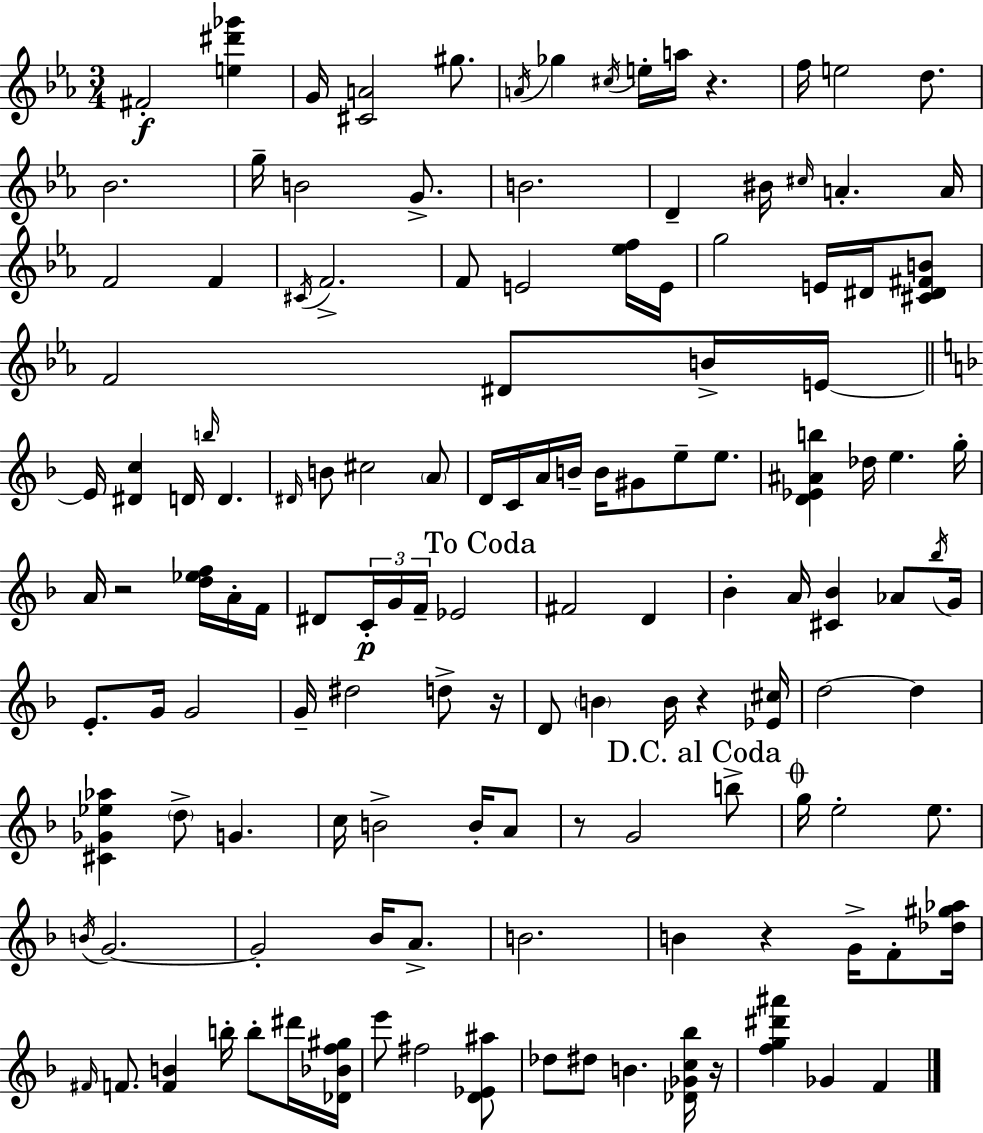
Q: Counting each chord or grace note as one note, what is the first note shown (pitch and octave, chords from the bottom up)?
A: F#4